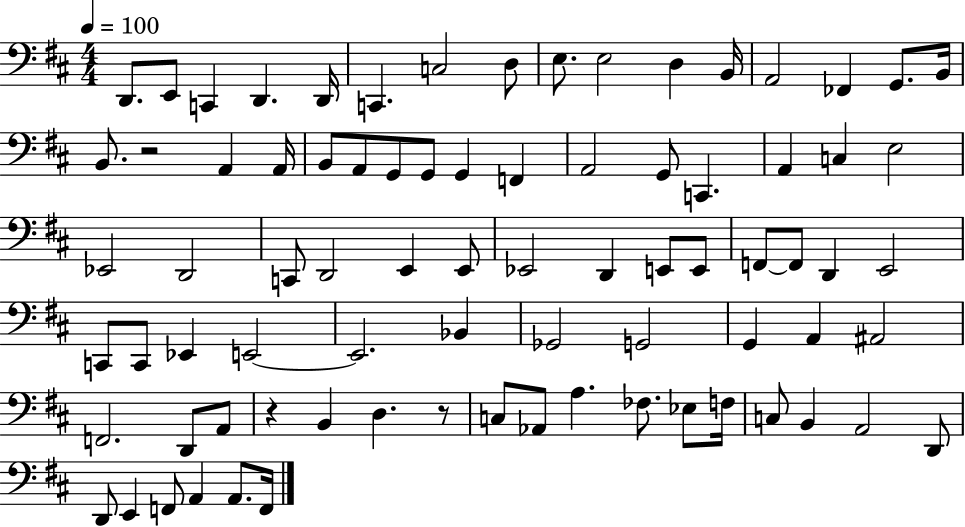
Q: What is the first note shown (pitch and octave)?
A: D2